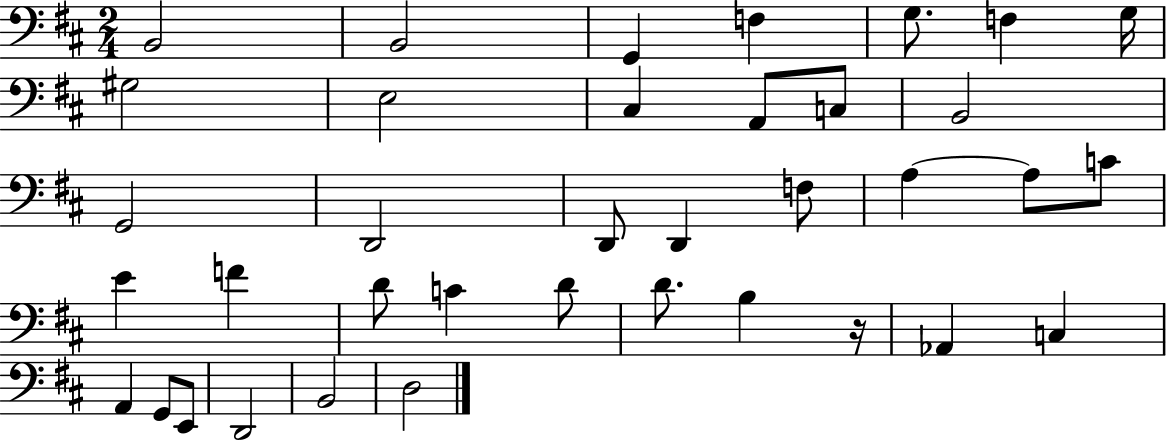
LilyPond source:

{
  \clef bass
  \numericTimeSignature
  \time 2/4
  \key d \major
  b,2 | b,2 | g,4 f4 | g8. f4 g16 | \break gis2 | e2 | cis4 a,8 c8 | b,2 | \break g,2 | d,2 | d,8 d,4 f8 | a4~ a8 c'8 | \break e'4 f'4 | d'8 c'4 d'8 | d'8. b4 r16 | aes,4 c4 | \break a,4 g,8 e,8 | d,2 | b,2 | d2 | \break \bar "|."
}